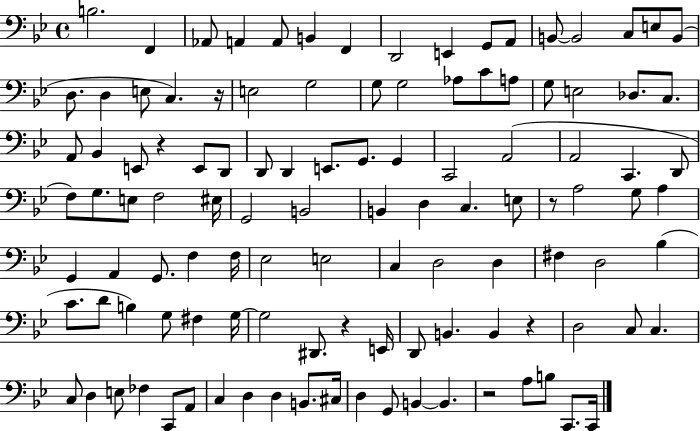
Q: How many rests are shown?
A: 6